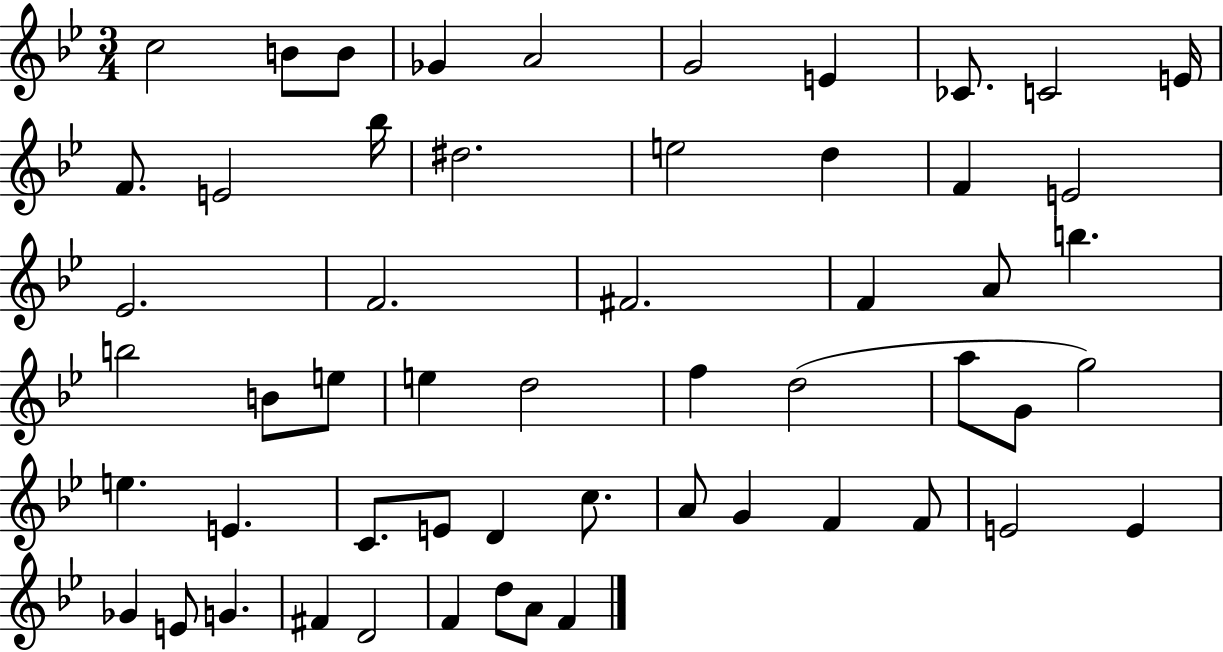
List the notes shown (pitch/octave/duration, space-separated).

C5/h B4/e B4/e Gb4/q A4/h G4/h E4/q Cb4/e. C4/h E4/s F4/e. E4/h Bb5/s D#5/h. E5/h D5/q F4/q E4/h Eb4/h. F4/h. F#4/h. F4/q A4/e B5/q. B5/h B4/e E5/e E5/q D5/h F5/q D5/h A5/e G4/e G5/h E5/q. E4/q. C4/e. E4/e D4/q C5/e. A4/e G4/q F4/q F4/e E4/h E4/q Gb4/q E4/e G4/q. F#4/q D4/h F4/q D5/e A4/e F4/q